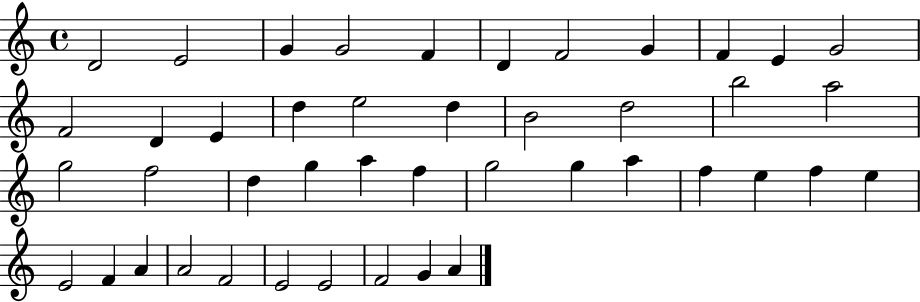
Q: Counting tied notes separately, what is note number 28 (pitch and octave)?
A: G5